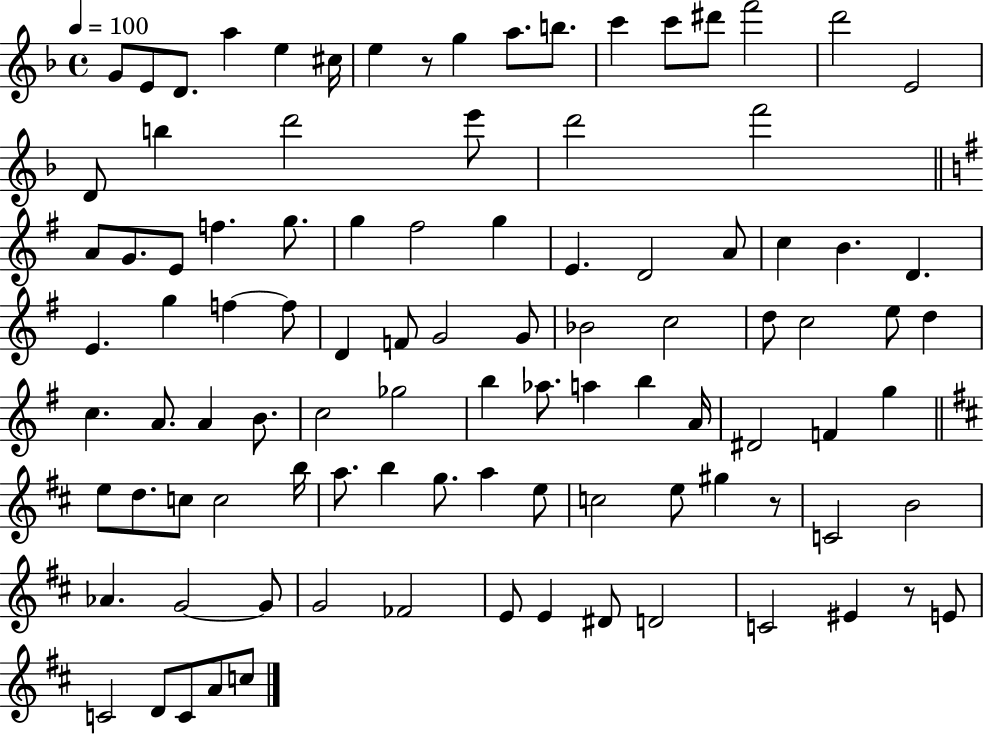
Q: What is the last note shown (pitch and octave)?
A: C5